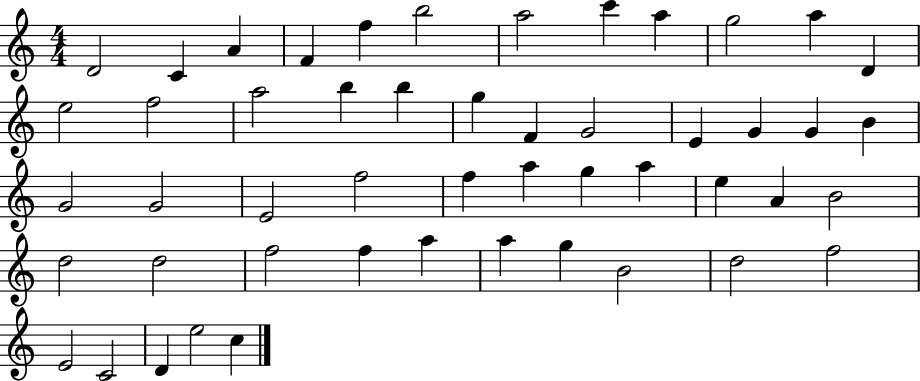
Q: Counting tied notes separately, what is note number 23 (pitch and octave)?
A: G4